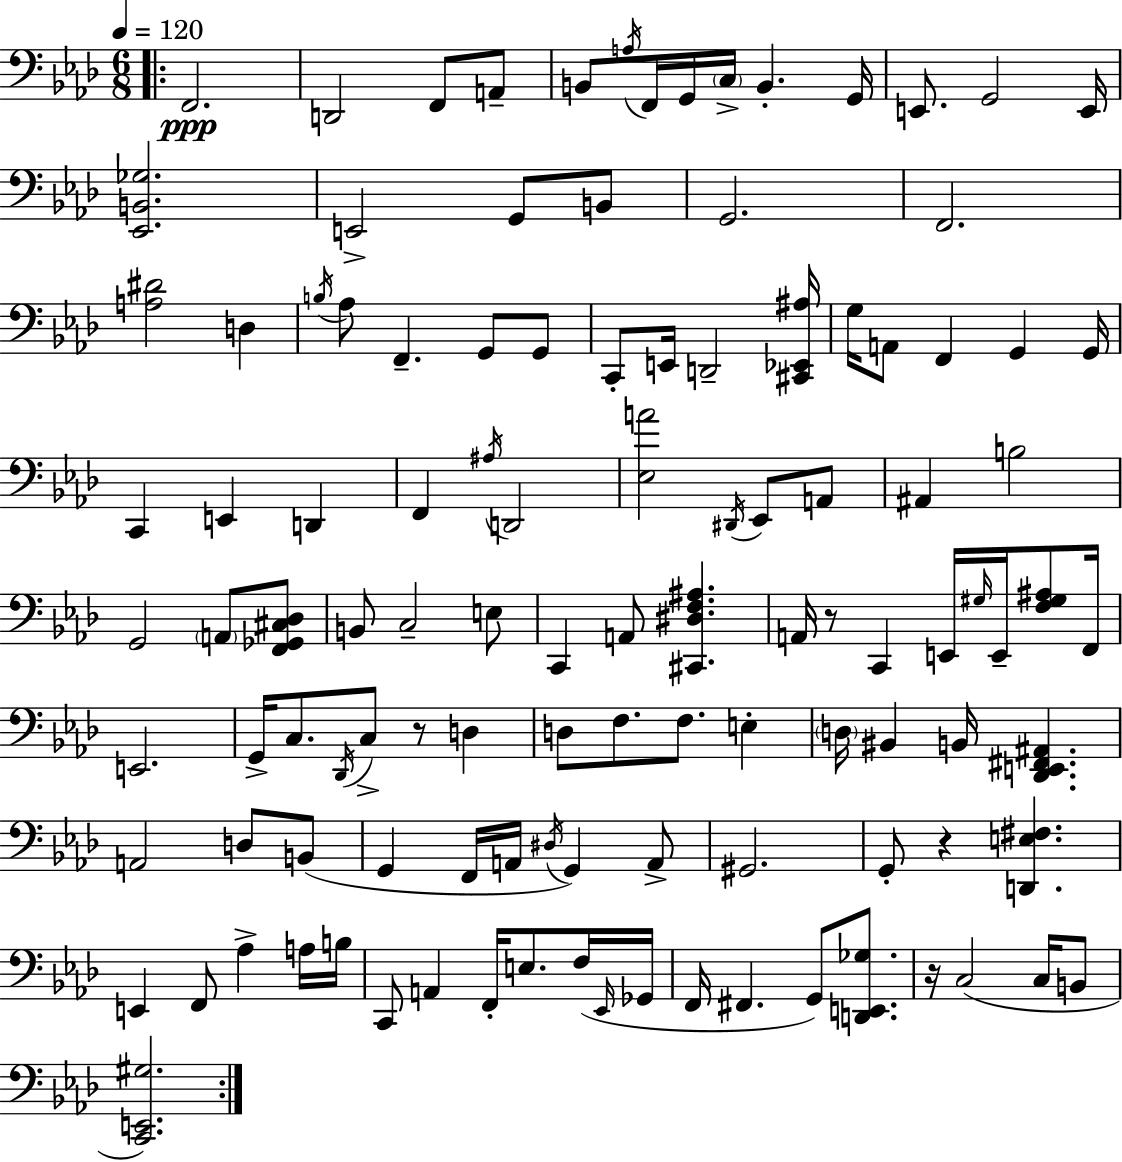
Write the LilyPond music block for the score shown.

{
  \clef bass
  \numericTimeSignature
  \time 6/8
  \key f \minor
  \tempo 4 = 120
  \repeat volta 2 { \bar ".|:" f,2.\ppp | d,2 f,8 a,8-- | b,8 \acciaccatura { a16 } f,16 g,16 \parenthesize c16-> b,4.-. g,16 | e,8. g,2 e,16 | \break <ees, b, ges>2. | e,2-> g,8 b,8 | g,2. | f,2. | \break <a dis'>2 d4 | \acciaccatura { b16 } aes8 f,4.-- g,8 g,8 | c,8-. e,16 d,2-- <cis, ees, ais>16 | g16 a,8 f,4 g,4 g,16 | \break c,4 e,4 d,4 | f,4 \acciaccatura { ais16 } d,2 | <ees a'>2 \acciaccatura { dis,16 } ees,8 a,8 | ais,4 b2 | \break g,2 \parenthesize a,8 <f, ges, cis des>8 | b,8 c2-- e8 | c,4 a,8 <cis, dis f ais>4. | a,16 r8 c,4 e,16 \grace { gis16 } e,16-- <f gis ais>8 f,16 | \break e,2. | g,16-> c8. \acciaccatura { des,16 } c8-> r8 d4 | d8 f8. f8. e4-. | \parenthesize d16 bis,4 b,16 <des, e, fis, ais,>4. | \break a,2 d8 b,8( | g,4 f,16 a,16 \acciaccatura { dis16 }) g,4 a,8-> | gis,2. | g,8-. r4 <d, e fis>4. | \break e,4 f,8 aes4-> a16 b16 | c,8 a,4 f,16-. e8. f16( \grace { ees,16 } ges,16 | f,16 fis,4. g,8) <d, e, ges>8. | r16 c2( c16 b,8 | \break <c, e, gis>2.) | }
}